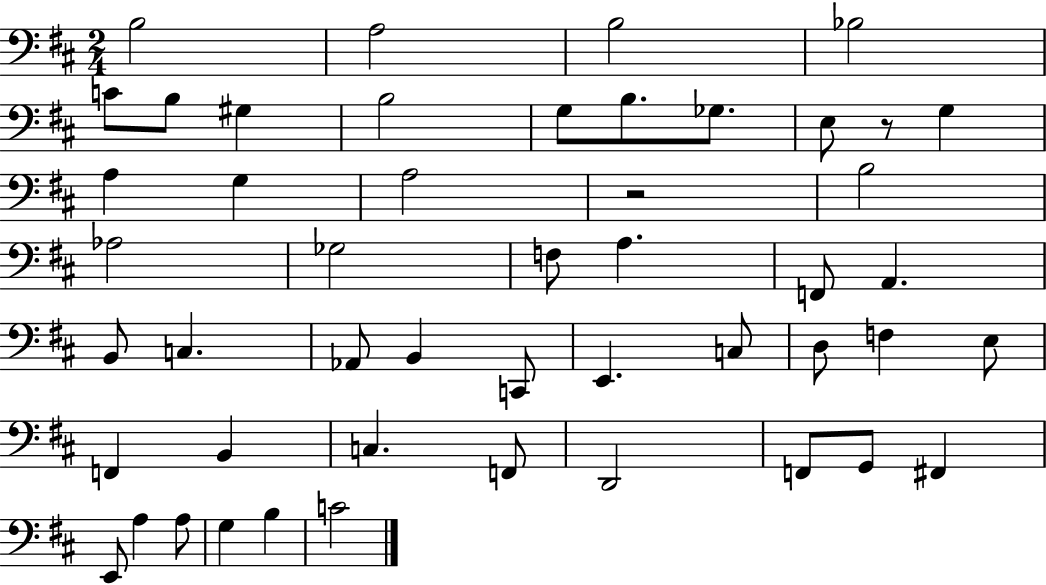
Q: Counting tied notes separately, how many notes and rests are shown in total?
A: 49